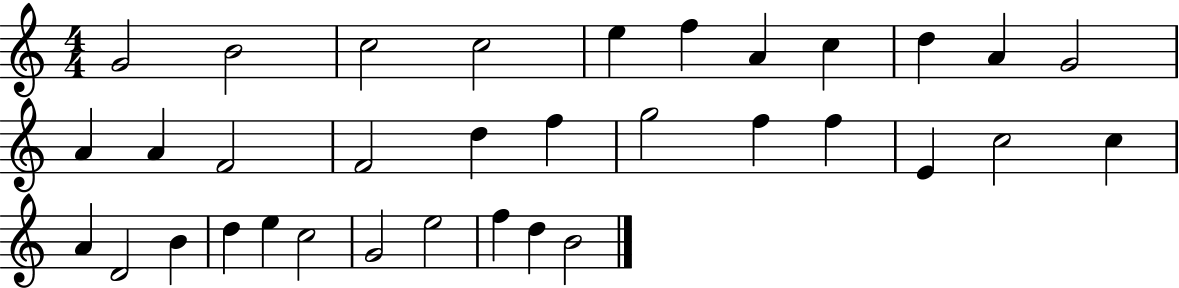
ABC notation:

X:1
T:
M:4/4
L:1/8
K:C
G4 B4 | c4 c4 | e2 f2 A2 c2 | d2 A2 G4 |
A2 A2 F4 | F4 d2 f2 | g4 f2 f2 | E2 c4 c2 |
A2 D4 B2 | d2 e2 c4 | G4 e4 | f2 d2 B4 |]